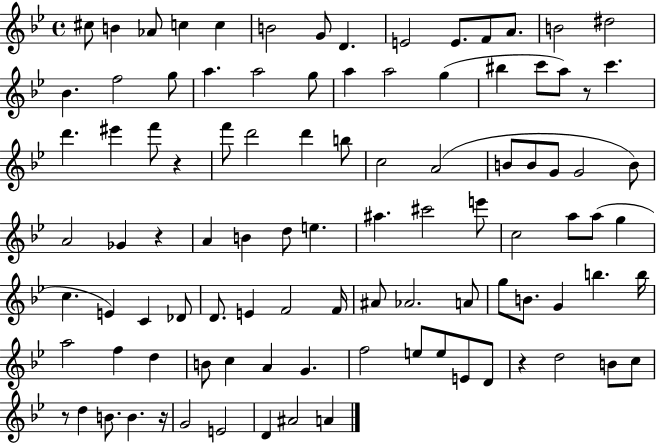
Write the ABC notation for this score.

X:1
T:
M:C
L:1/8
K:Bb
^c =B2 _A =c2 =c2 | =B4 G D3 | =E4 =E3/2 F A3/2 | =B4 ^d4 |
B3 f4 g | a3 a4 g | a2 a4 (g2 | ^b2 c' a) z c'3 |
d'3 ^e'2 f' z2 | f' d'4 d'2 =b | c4 (A4 | =B =B G G4 =B) |
A4 _G2 z2 | A2 =B2 d =e3 | ^a3 ^c'4 =e' | c4 a (a g2 |
c3 =E2) C2 _D | D3/2 =E2 F4 F/2 | ^A _A6 =A | g =B3/2 G2 =b3 =b/2 |
a4 f2 d2 | =B c2 A2 G3 | f4 =e =e =E D | z2 d4 =B c |
z d2 =B3/2 =B3 z/2 | G4 =E4 | D2 ^A4 =A2 |]